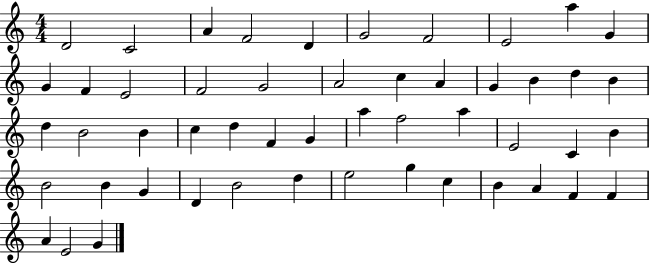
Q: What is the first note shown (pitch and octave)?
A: D4